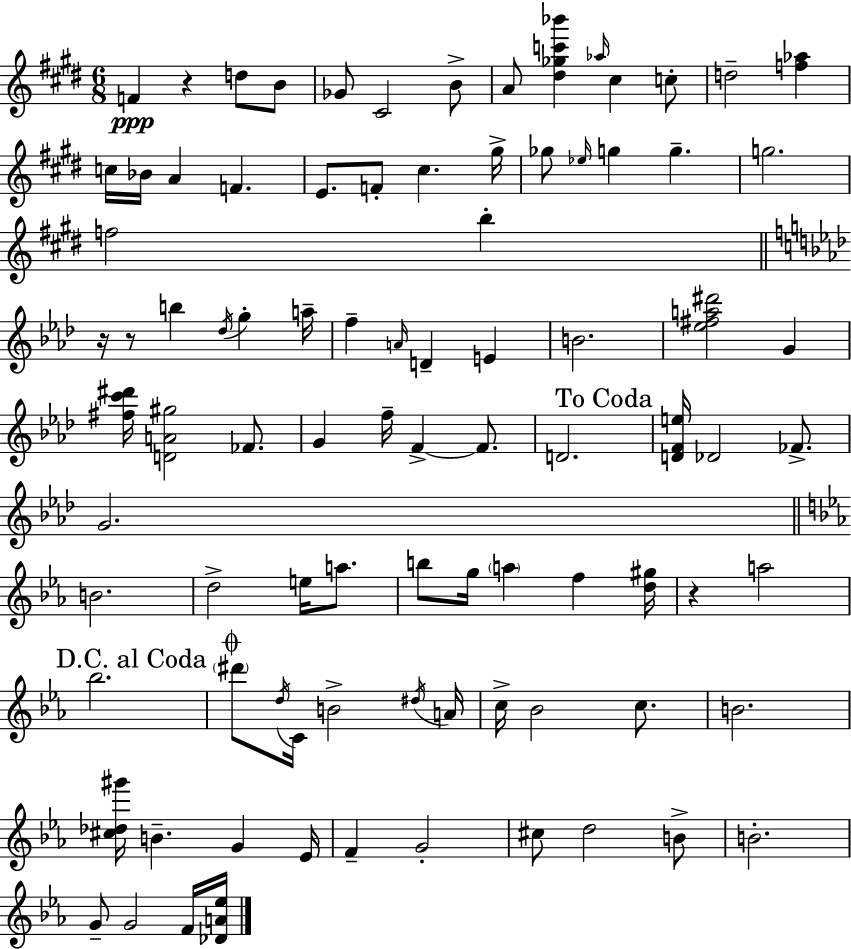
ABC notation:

X:1
T:
M:6/8
L:1/8
K:E
!ppp!=F2 z2 =d B | _G C4 !accent!B | A [d_g=c'_b']2 {_a/2} ^c2 .=c | !tenuto!=d4 [=f_a]2 |
=c/2 _B/2 A2 =F3 | E3/2 .=F c3 !accent!g/2 | _g {_e/2} =g2 !tenuto!=g3 | =g6 |
=f4 .b2 ||
K:Ab
z/2 z =b2 {/d/2} .g2 !tenuto!=a/2 | !tenuto!f2 {=A/2} !tenuto!=D2 =E2 | =B6 | [e^f=a^d']4 G2 |
[^fc'^d']/2 [=D=A^g]4 _F3/2 | G2 !tenuto!f/2 !accent!F2- F3/2 | =D6 "^To Coda"| [=DF=e]/2 _D4 !accent!_F3/2 |
G6 ||
K:Eb
=B6 | !accent!d4 =e/2 =a3/2 | =b g/2 =a2 f2 [d^g]/2 | z2 =a4 |
b6 "^D.C. al Coda"| !coda!^d' {/=d/2} C/2 !accent!=B4 {/^d/2} =A/2 | !accent!c/2 B4 c3/2 | =B6 |
[^c_d^g']/2 !tenuto!=B3 =G2 E/2 | !tenuto!F2 .G4 | ^c d4 !accent!=B | .=B6 |
!tenuto!G G4 F/2 [_D=Ae]/2 |]